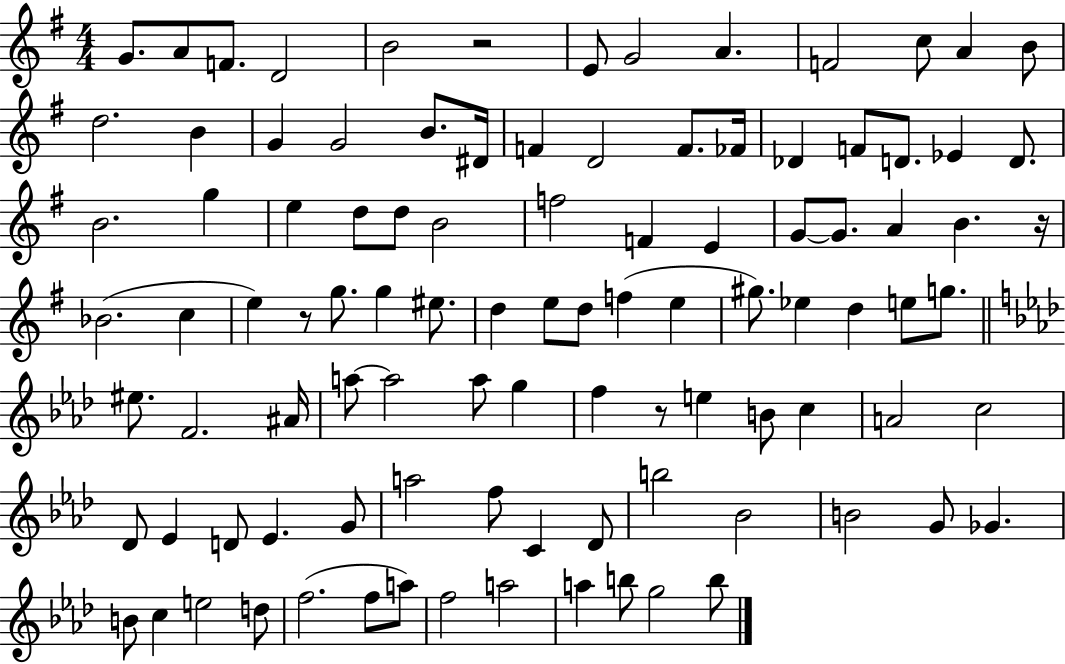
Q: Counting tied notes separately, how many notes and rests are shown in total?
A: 100